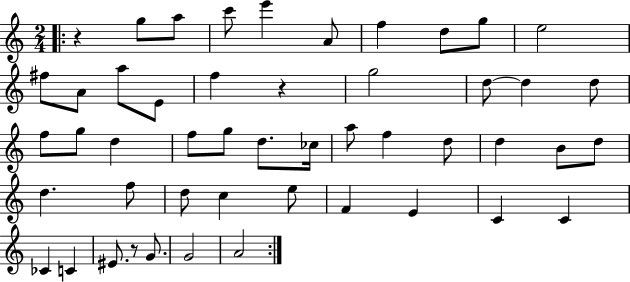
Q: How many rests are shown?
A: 3